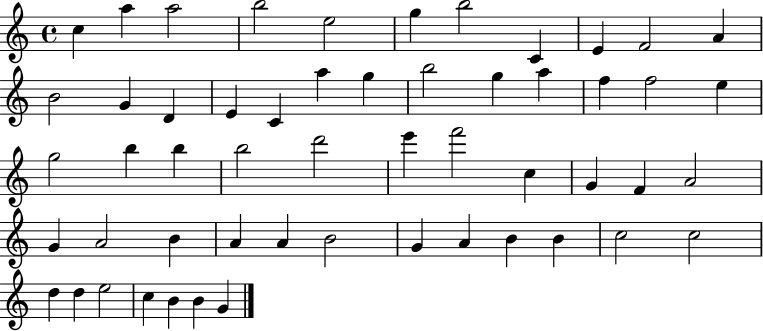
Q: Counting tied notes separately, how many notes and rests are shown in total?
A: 54